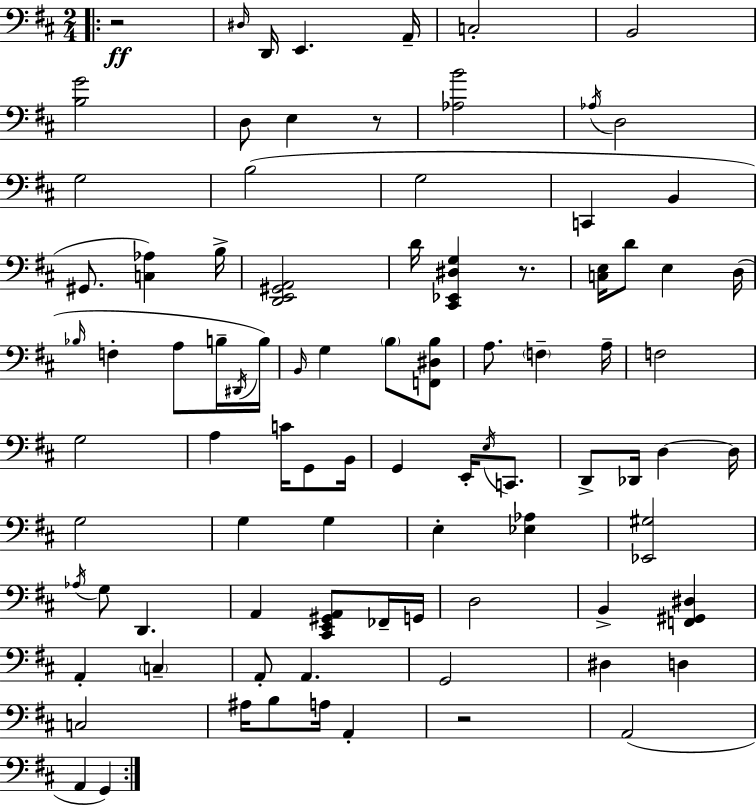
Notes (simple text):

R/h {D#3/s} D2/s E2/q. A2/s C3/h B2/h [B3,G4]/h D3/e E3/q R/e [Ab3,B4]/h {Ab3/s} D3/h G3/h B3/h G3/h C2/q B2/q G#2/e. [C3,Ab3]/q B3/s [D2,E2,G#2,A2]/h D4/s [C#2,Eb2,D#3,G3]/q R/e. [C3,E3]/s D4/e E3/q D3/s {Bb3/s} F3/q A3/e B3/s {D#2/s} B3/s {B2/s} G3/q B3/e [F2,D#3,B3]/e A3/e. F3/q A3/s F3/h G3/h A3/q C4/s G2/e B2/s G2/q E2/s {E3/s} C2/e. D2/e Db2/s D3/q D3/s G3/h G3/q G3/q E3/q [Eb3,Ab3]/q [Eb2,G#3]/h {Ab3/s} G3/e D2/q. A2/q [C#2,E2,G#2,A2]/e Fb2/s G2/s D3/h B2/q [F2,G#2,D#3]/q A2/q C3/q A2/e A2/q. G2/h D#3/q D3/q C3/h A#3/s B3/e A3/s A2/q R/h A2/h A2/q G2/q